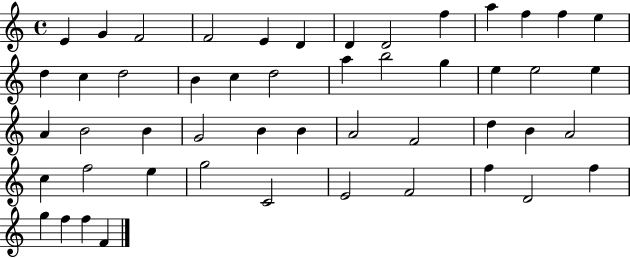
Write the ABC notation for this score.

X:1
T:
M:C
L:1/8
K:C
E2 G2 F4 | F4 E2 D2 | D2 D4 f2 | a2 f2 f2 e2 |
d2 c2 d4 | B2 c2 d4 | a2 b4 g2 | e2 e4 e2 |
A2 B4 B2 | G4 B2 B2 | A4 F4 | d2 B2 A4 |
c2 f4 e2 | g4 C4 | E4 F4 | f2 D4 f2 |
g2 f2 f2 F2 |]